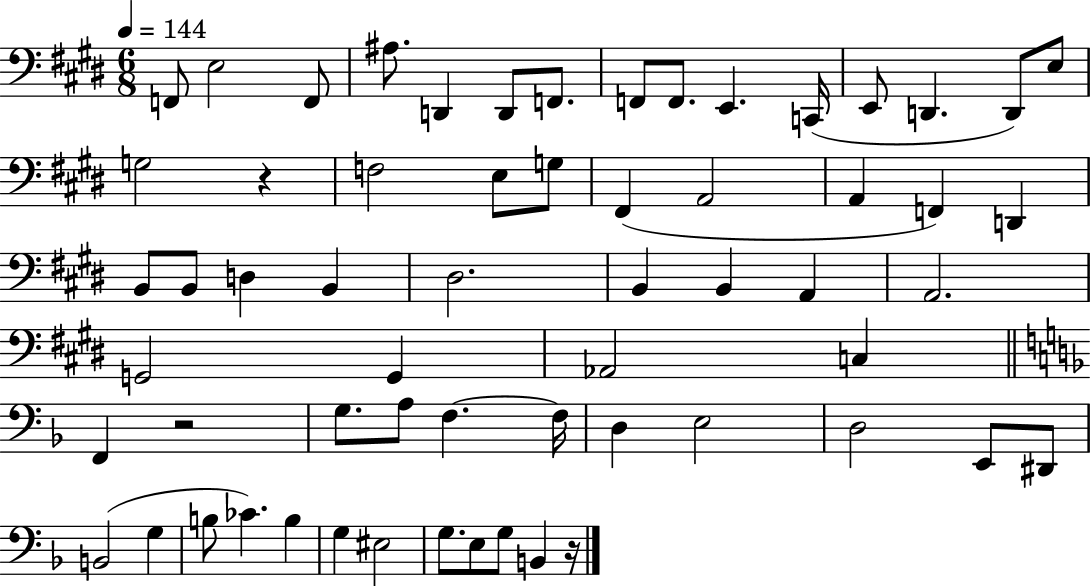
F2/e E3/h F2/e A#3/e. D2/q D2/e F2/e. F2/e F2/e. E2/q. C2/s E2/e D2/q. D2/e E3/e G3/h R/q F3/h E3/e G3/e F#2/q A2/h A2/q F2/q D2/q B2/e B2/e D3/q B2/q D#3/h. B2/q B2/q A2/q A2/h. G2/h G2/q Ab2/h C3/q F2/q R/h G3/e. A3/e F3/q. F3/s D3/q E3/h D3/h E2/e D#2/e B2/h G3/q B3/e Cb4/q. B3/q G3/q E#3/h G3/e. E3/e G3/e B2/q R/s